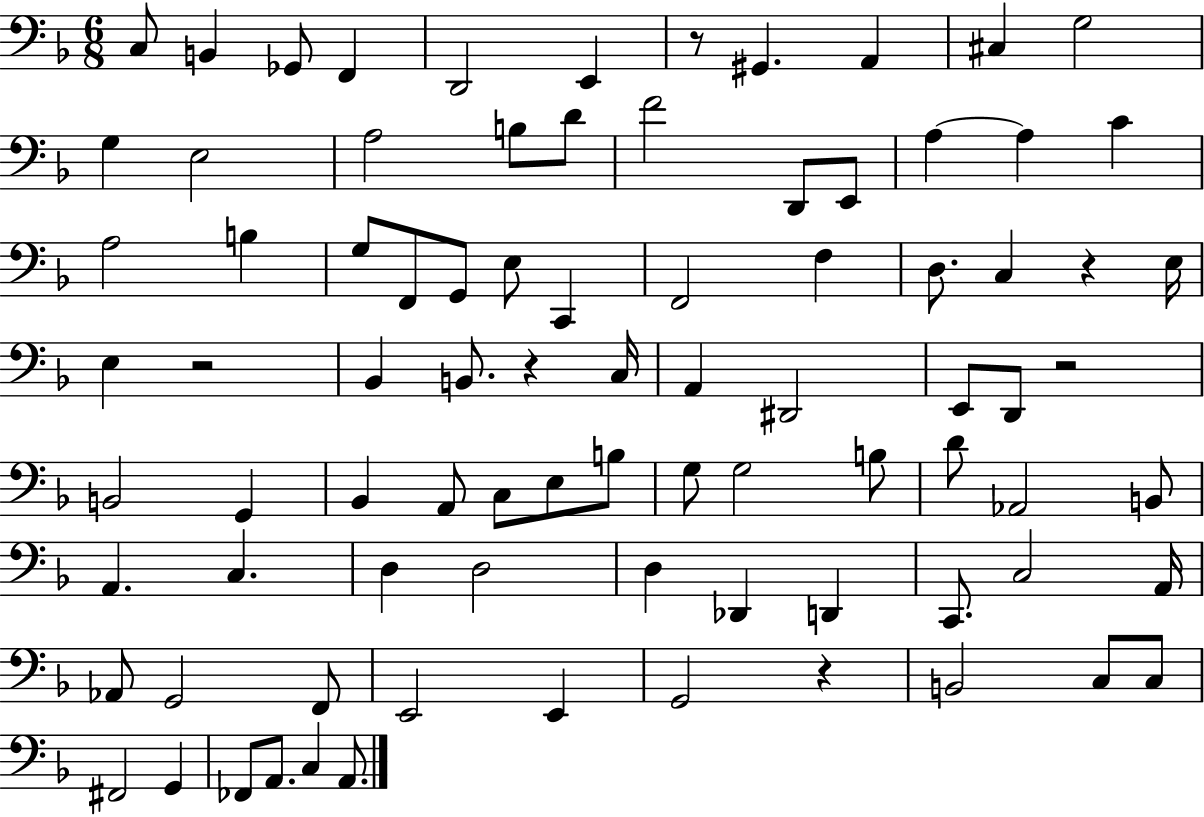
C3/e B2/q Gb2/e F2/q D2/h E2/q R/e G#2/q. A2/q C#3/q G3/h G3/q E3/h A3/h B3/e D4/e F4/h D2/e E2/e A3/q A3/q C4/q A3/h B3/q G3/e F2/e G2/e E3/e C2/q F2/h F3/q D3/e. C3/q R/q E3/s E3/q R/h Bb2/q B2/e. R/q C3/s A2/q D#2/h E2/e D2/e R/h B2/h G2/q Bb2/q A2/e C3/e E3/e B3/e G3/e G3/h B3/e D4/e Ab2/h B2/e A2/q. C3/q. D3/q D3/h D3/q Db2/q D2/q C2/e. C3/h A2/s Ab2/e G2/h F2/e E2/h E2/q G2/h R/q B2/h C3/e C3/e F#2/h G2/q Fb2/e A2/e. C3/q A2/e.